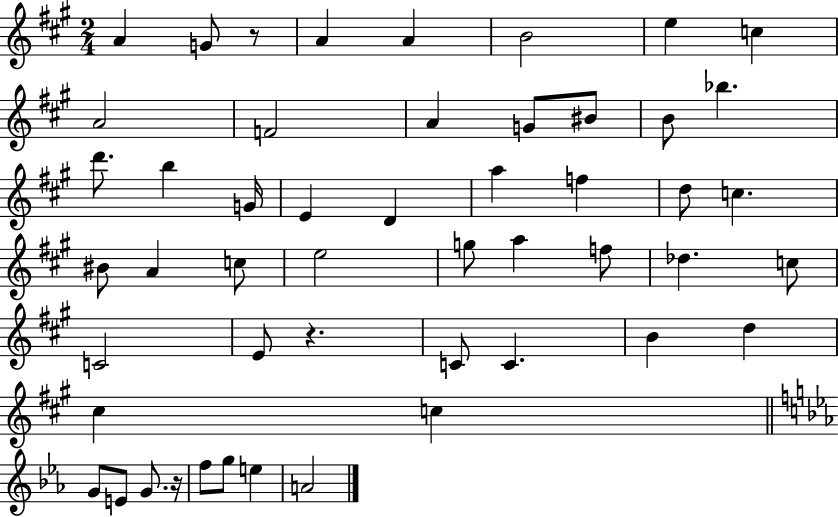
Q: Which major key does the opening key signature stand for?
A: A major